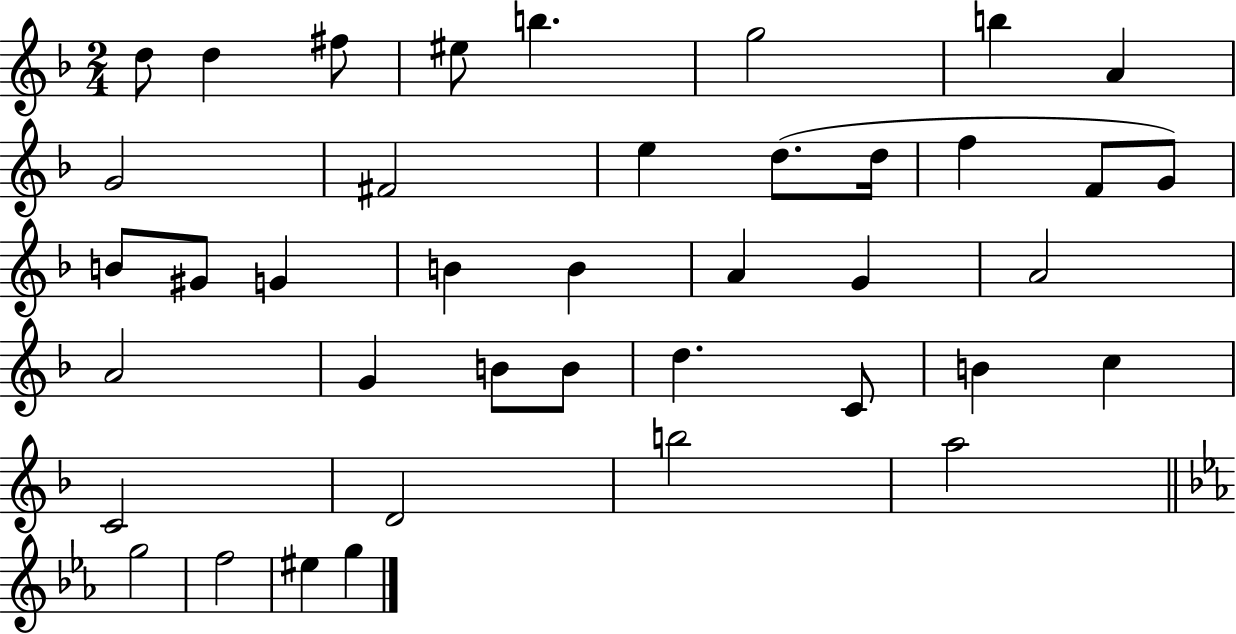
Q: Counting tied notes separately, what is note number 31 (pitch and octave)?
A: B4